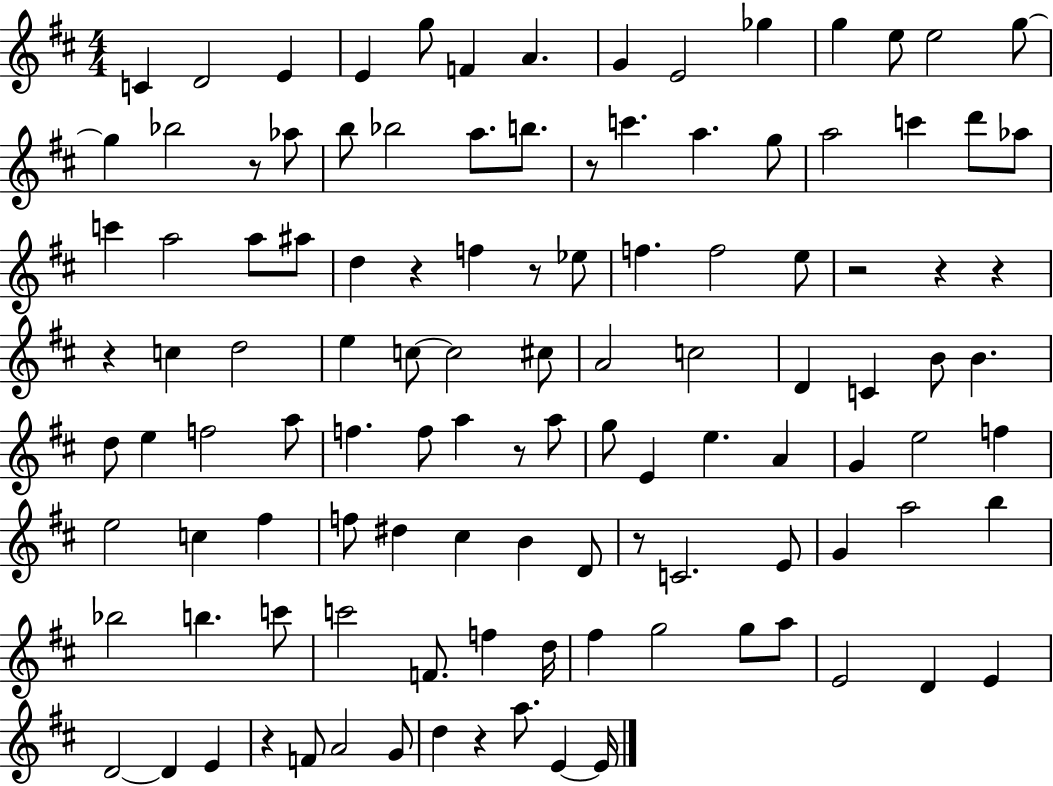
C4/q D4/h E4/q E4/q G5/e F4/q A4/q. G4/q E4/h Gb5/q G5/q E5/e E5/h G5/e G5/q Bb5/h R/e Ab5/e B5/e Bb5/h A5/e. B5/e. R/e C6/q. A5/q. G5/e A5/h C6/q D6/e Ab5/e C6/q A5/h A5/e A#5/e D5/q R/q F5/q R/e Eb5/e F5/q. F5/h E5/e R/h R/q R/q R/q C5/q D5/h E5/q C5/e C5/h C#5/e A4/h C5/h D4/q C4/q B4/e B4/q. D5/e E5/q F5/h A5/e F5/q. F5/e A5/q R/e A5/e G5/e E4/q E5/q. A4/q G4/q E5/h F5/q E5/h C5/q F#5/q F5/e D#5/q C#5/q B4/q D4/e R/e C4/h. E4/e G4/q A5/h B5/q Bb5/h B5/q. C6/e C6/h F4/e. F5/q D5/s F#5/q G5/h G5/e A5/e E4/h D4/q E4/q D4/h D4/q E4/q R/q F4/e A4/h G4/e D5/q R/q A5/e. E4/q E4/s